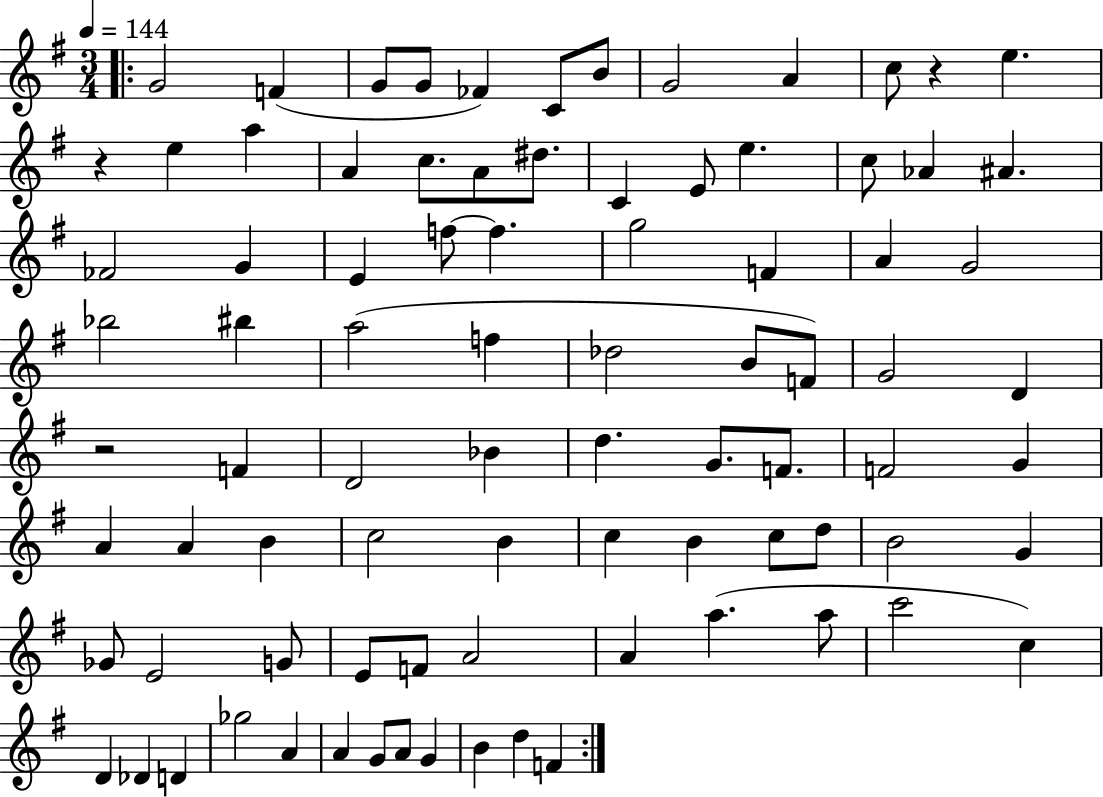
{
  \clef treble
  \numericTimeSignature
  \time 3/4
  \key g \major
  \tempo 4 = 144
  \repeat volta 2 { \bar ".|:" g'2 f'4( | g'8 g'8 fes'4) c'8 b'8 | g'2 a'4 | c''8 r4 e''4. | \break r4 e''4 a''4 | a'4 c''8. a'8 dis''8. | c'4 e'8 e''4. | c''8 aes'4 ais'4. | \break fes'2 g'4 | e'4 f''8~ f''4. | g''2 f'4 | a'4 g'2 | \break bes''2 bis''4 | a''2( f''4 | des''2 b'8 f'8) | g'2 d'4 | \break r2 f'4 | d'2 bes'4 | d''4. g'8. f'8. | f'2 g'4 | \break a'4 a'4 b'4 | c''2 b'4 | c''4 b'4 c''8 d''8 | b'2 g'4 | \break ges'8 e'2 g'8 | e'8 f'8 a'2 | a'4 a''4.( a''8 | c'''2 c''4) | \break d'4 des'4 d'4 | ges''2 a'4 | a'4 g'8 a'8 g'4 | b'4 d''4 f'4 | \break }
}